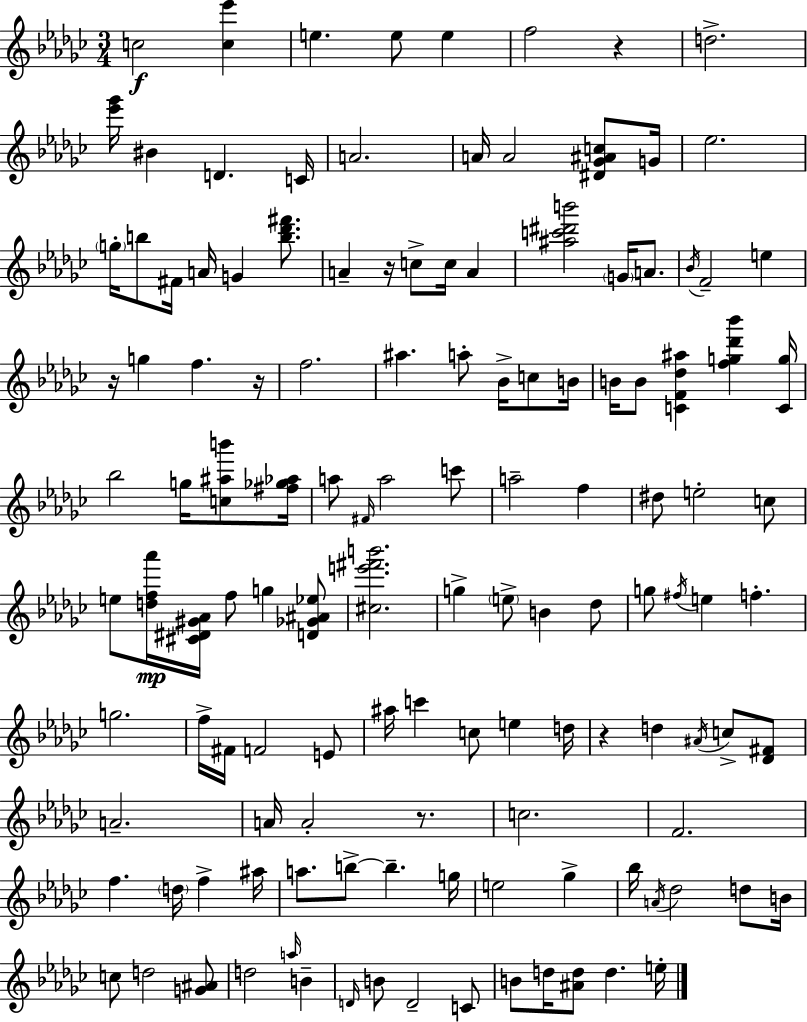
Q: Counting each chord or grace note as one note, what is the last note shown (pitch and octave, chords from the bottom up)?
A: E5